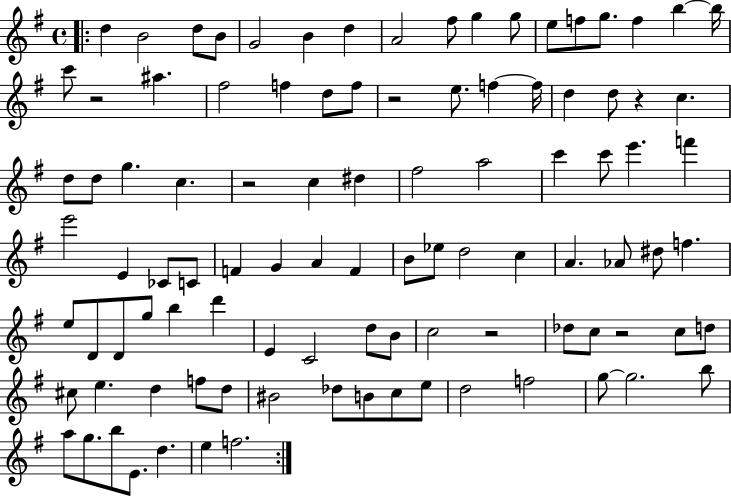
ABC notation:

X:1
T:
M:C
L:1/8
K:G
|: d2 B4 d B | G4 B2 d2 | A4 f g2 g | e =f g3/2 =f2 b2- b/2 |
c' z4 ^a3 | f4 =f2 d =f | z4 e3/2 =f2- =f/2 | d2 d z2 c3 |
d d g3 c3 | z4 c2 ^d2 | f4 a4 | c'2 c' e'3 =f'2 |
e'4 E2 _C =C | =F2 G2 A2 =F2 | B _e d4 c2 | A3 _A ^d =f3 |
e D D g b2 d'2 | E2 C4 d B | c4 z4 | _d c z4 c =d |
^c e3 d2 =f d | ^B4 _d =B c e | d4 =f4 | g- g6 b |
a g3/2 b E3/2 d3 | e2 =f6 :|